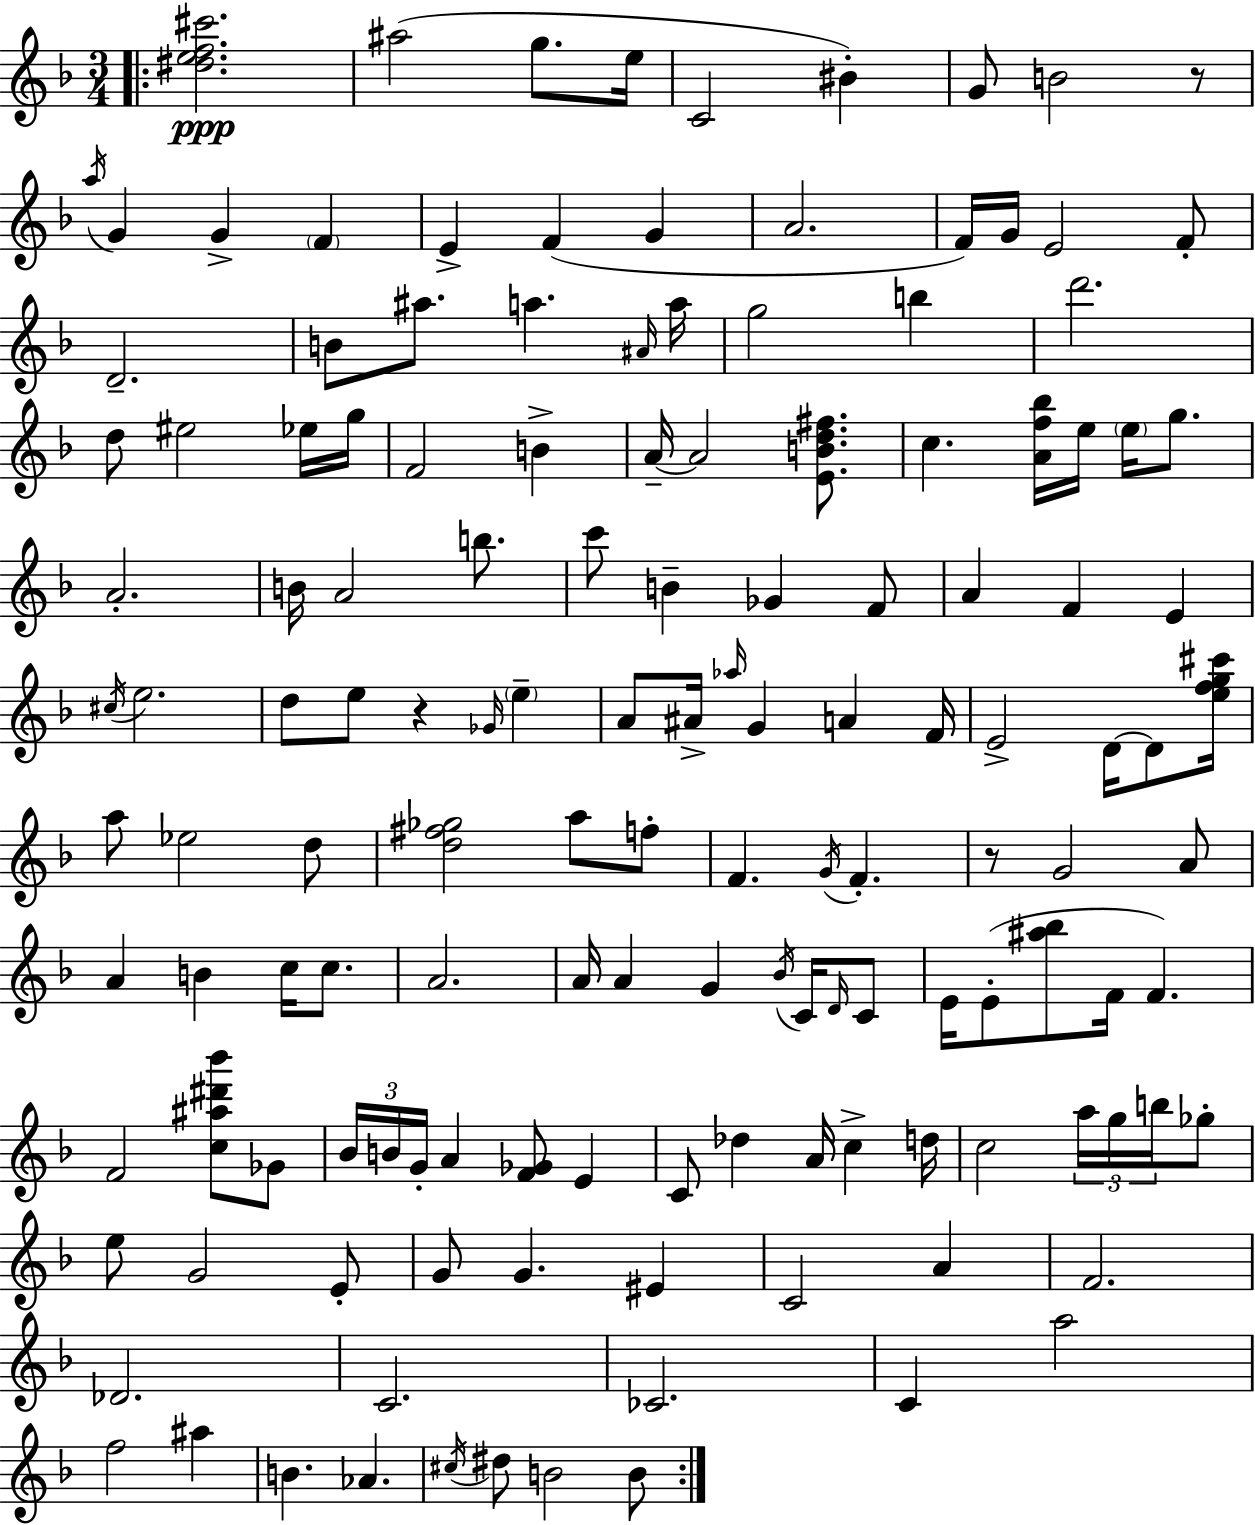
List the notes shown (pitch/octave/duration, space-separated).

[D#5,E5,F5,C#6]/h. A#5/h G5/e. E5/s C4/h B#4/q G4/e B4/h R/e {A5/s} G4/q G4/q F4/q E4/q F4/q G4/q A4/h. F4/s G4/s E4/h F4/e D4/h. B4/e A#5/e. A5/q. {A#4/s} A5/s G5/h B5/q D6/h. D5/e E#5/h Eb5/s G5/s F4/h B4/q A4/s A4/h [E4,B4,D5,F#5]/e. C5/q. [A4,F5,Bb5]/s E5/s E5/s G5/e. A4/h. B4/s A4/h B5/e. C6/e B4/q Gb4/q F4/e A4/q F4/q E4/q {C#5/s} E5/h. D5/e E5/e R/q {Gb4/s} E5/q A4/e A#4/s {Ab5/s} G4/q A4/q F4/s E4/h D4/s D4/e [E5,F5,G5,C#6]/s A5/e Eb5/h D5/e [D5,F#5,Gb5]/h A5/e F5/e F4/q. {G4/s} F4/q. R/e G4/h A4/e A4/q B4/q C5/s C5/e. A4/h. A4/s A4/q G4/q {Bb4/s} C4/s {D4/s} C4/e E4/s E4/e [A#5,Bb5]/e F4/s F4/q. F4/h [C5,A#5,D#6,Bb6]/e Gb4/e 3(Bb4/s B4/s G4/s) A4/q [F4,Gb4]/e E4/q C4/e Db5/q A4/s C5/q D5/s C5/h 3(A5/s G5/s B5/s) Gb5/e E5/e G4/h E4/e G4/e G4/q. E#4/q C4/h A4/q F4/h. Db4/h. C4/h. Cb4/h. C4/q A5/h F5/h A#5/q B4/q. Ab4/q. {C#5/s} D#5/e B4/h B4/e